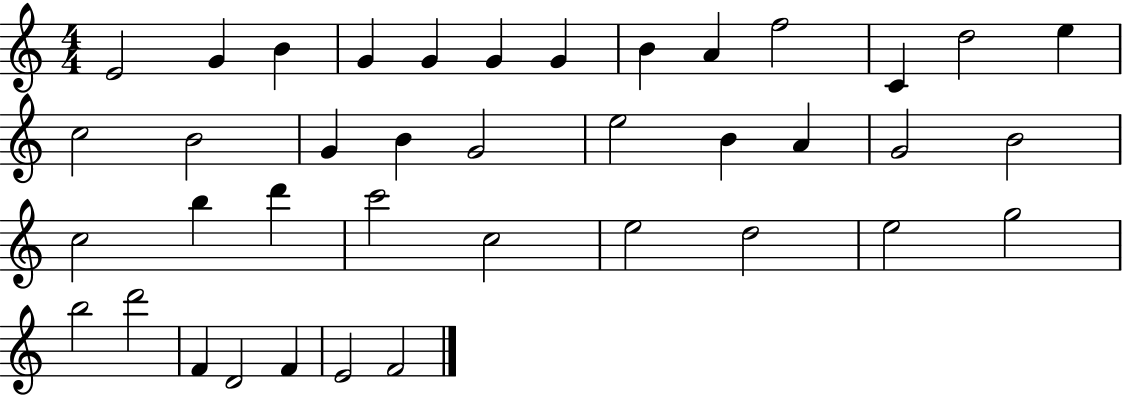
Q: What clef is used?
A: treble